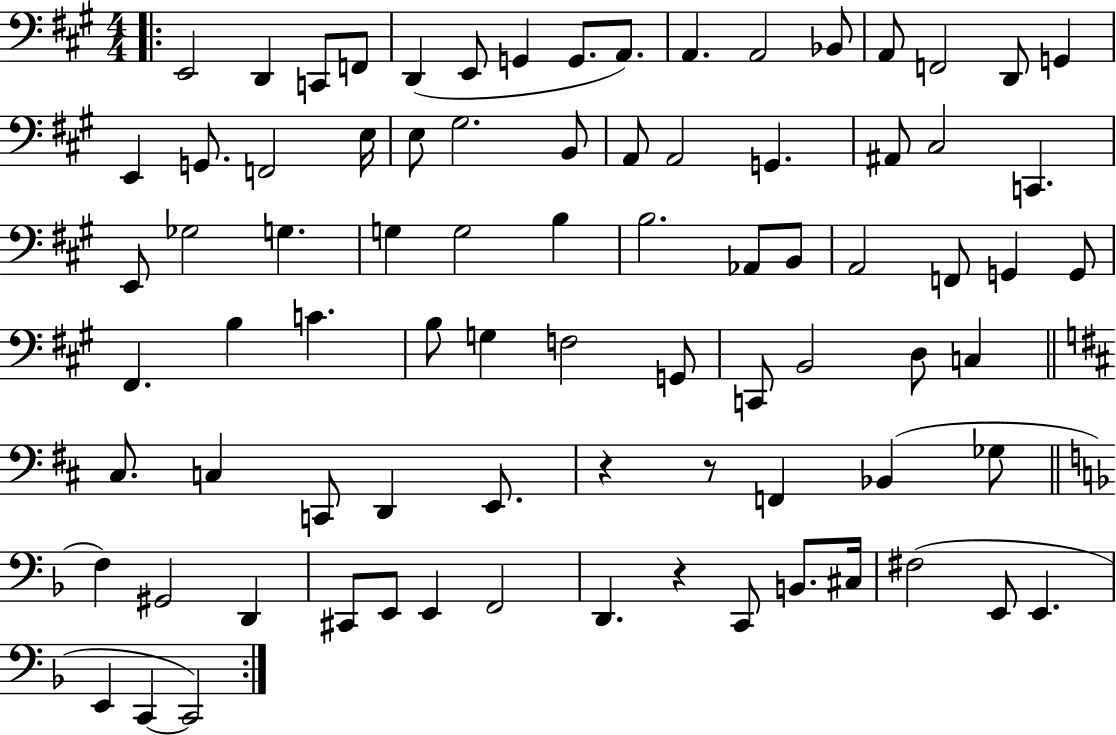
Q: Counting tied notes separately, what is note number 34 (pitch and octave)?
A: G3